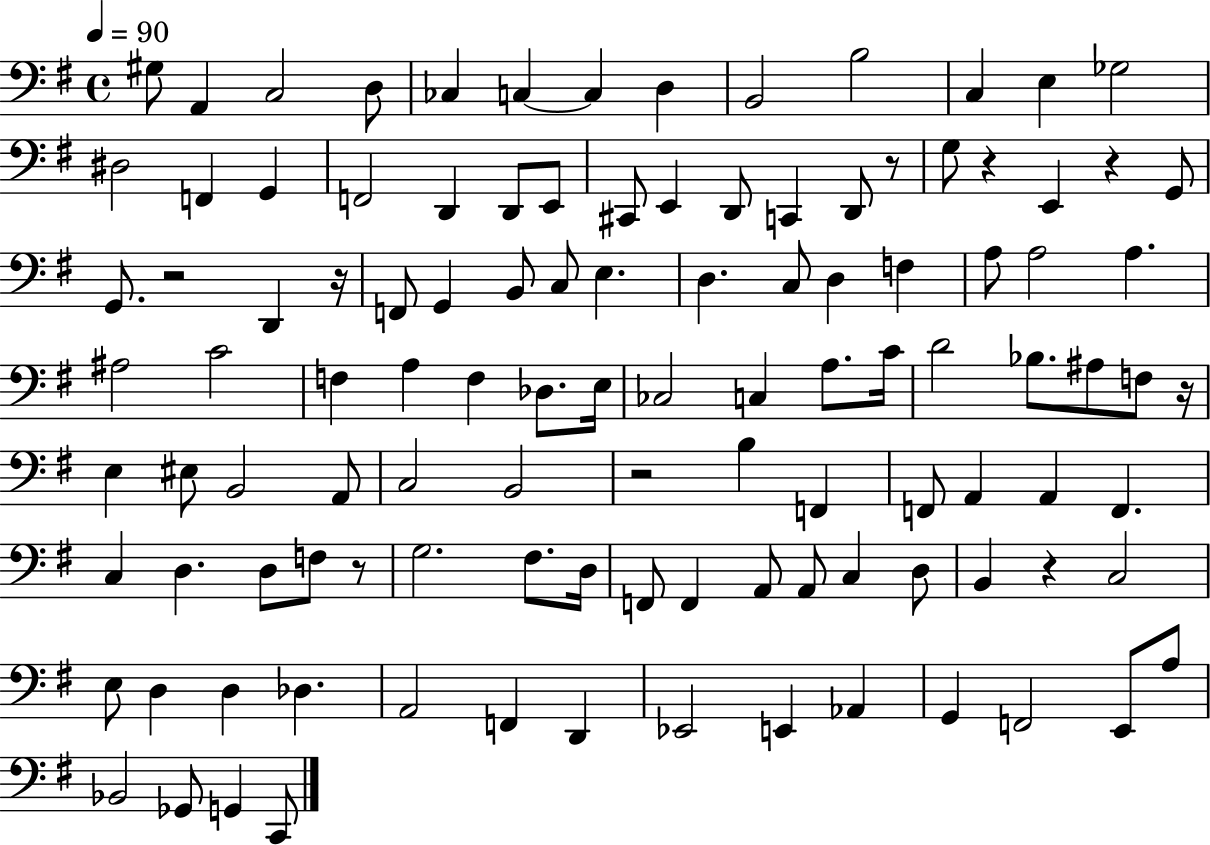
X:1
T:
M:C
L:1/8
Q:1/4=90
K:G clef=bass
^G, A,,2 C,4 D, | _C,2 =C,2- =C,2 D,2 | B,,4 B,4 | C,2 E,2 _G,4 |
^D,4 =F,,2 G,,2 | =F,,4 D,,2 D,, E,, | ^C,, E,,2 D,, =C,,2 D,, z | G, z2 E,,2 z2 G,, |
G,,3/2 z4 D,,2 z/2 | =F,, G,,2 B,, C, E,3 | D,3 C, D,2 =F,2 | A, A,4 A,3 |
^A,4 C4 | =F,2 A,2 =F,2 _D,3/2 E,/2 | _C,4 =C,2 A,3/2 =C/2 | D4 _B,3/2 ^A, =F, z/2 |
E,2 ^E, B,,4 A,, | C,4 B,,4 | z4 B,2 =F,,2 | =F,, A,,2 A,,2 =F,,3 |
C,2 D,3 D, =F, z | G,6 F,3/2 D,/2 | =F,, =F,,2 A,, A,, C,2 D, | B,,2 z2 C,4 |
E, D,2 D,2 _D,3 | A,,4 =F,,2 D,,2 | _E,,4 =E,,2 _A,,2 | G,,2 =F,,4 E,, A, |
_B,,4 _G,, =G,,2 C,, |]